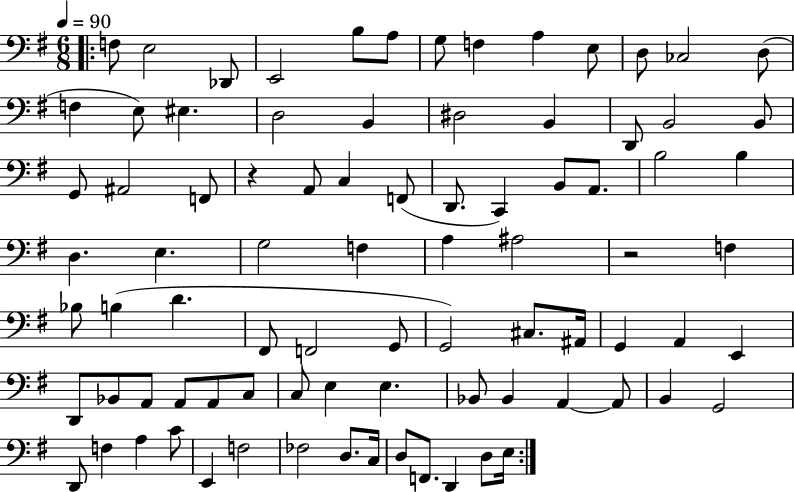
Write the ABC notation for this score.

X:1
T:
M:6/8
L:1/8
Q:1/4=90
K:G clef=bass
|: =F, E,4 _D,, | E,,4 B, A, | G, =F,2 A,2 E, | D, _C,4 (D, |
=F,2 E,) ^E,3 | D,4 B,,2 | ^D,4 B,,2 | D,, B,,4 B,, |
G,, ^A,,4 =F,, | z2 A,, C,2 (=F,, | D,,3/2 C,,2) B,, A,,3/2 | B,4 B,2 |
D,3 E,3 | G,4 =F,2 | A,2 ^A,4 | z4 =F,2 |
_B, (=B,2 D3 | F,, =F,,4 G,, | G,,4) ^C,3/2 ^A,,/2 | G,,2 A,,2 E,,2 |
D,, _B,, A,, A,, A,, C, | C, E,2 E,3 | _B,, _B,,2 A,,2- A,, | B,,2 G,,4 |
D,, =F,2 A,2 C | E,,2 =F,4 | _F,4 D,3/2 C,/2 | D, =F,,3/2 D,,2 D, E,/2 :|